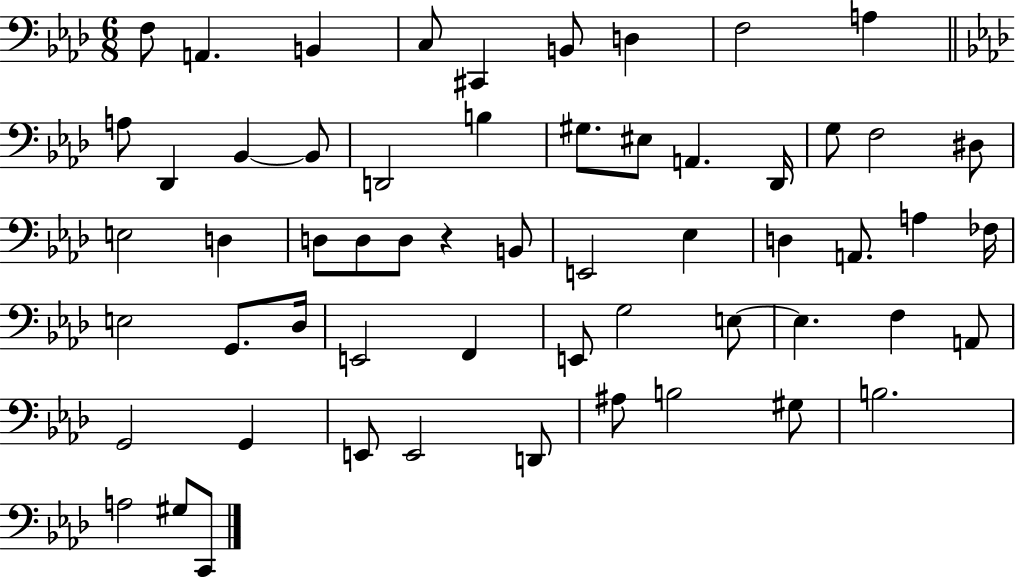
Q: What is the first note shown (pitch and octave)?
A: F3